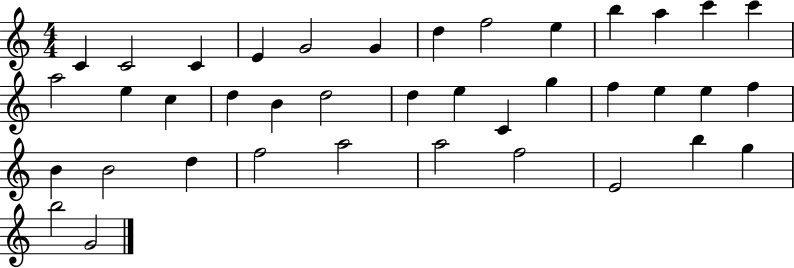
C4/q C4/h C4/q E4/q G4/h G4/q D5/q F5/h E5/q B5/q A5/q C6/q C6/q A5/h E5/q C5/q D5/q B4/q D5/h D5/q E5/q C4/q G5/q F5/q E5/q E5/q F5/q B4/q B4/h D5/q F5/h A5/h A5/h F5/h E4/h B5/q G5/q B5/h G4/h